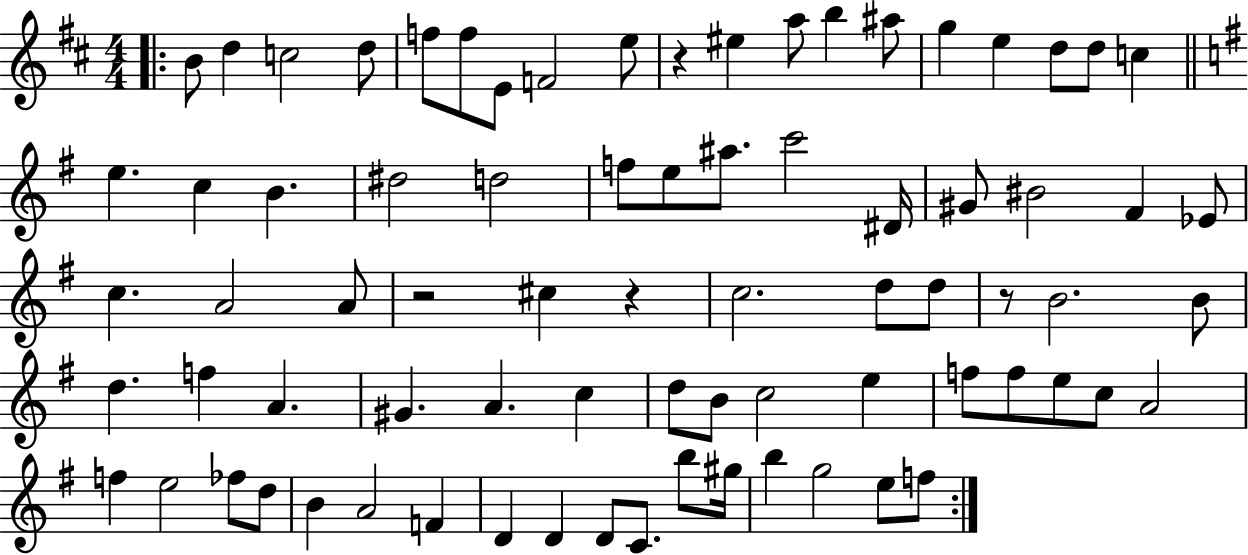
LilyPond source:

{
  \clef treble
  \numericTimeSignature
  \time 4/4
  \key d \major
  \repeat volta 2 { \bar ".|:" b'8 d''4 c''2 d''8 | f''8 f''8 e'8 f'2 e''8 | r4 eis''4 a''8 b''4 ais''8 | g''4 e''4 d''8 d''8 c''4 | \break \bar "||" \break \key g \major e''4. c''4 b'4. | dis''2 d''2 | f''8 e''8 ais''8. c'''2 dis'16 | gis'8 bis'2 fis'4 ees'8 | \break c''4. a'2 a'8 | r2 cis''4 r4 | c''2. d''8 d''8 | r8 b'2. b'8 | \break d''4. f''4 a'4. | gis'4. a'4. c''4 | d''8 b'8 c''2 e''4 | f''8 f''8 e''8 c''8 a'2 | \break f''4 e''2 fes''8 d''8 | b'4 a'2 f'4 | d'4 d'4 d'8 c'8. b''8 gis''16 | b''4 g''2 e''8 f''8 | \break }
}